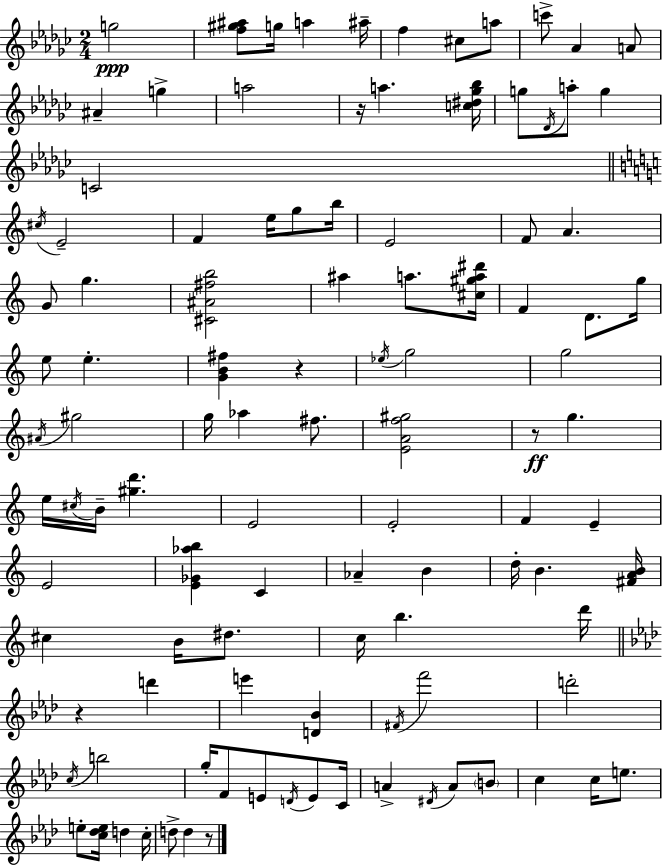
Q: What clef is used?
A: treble